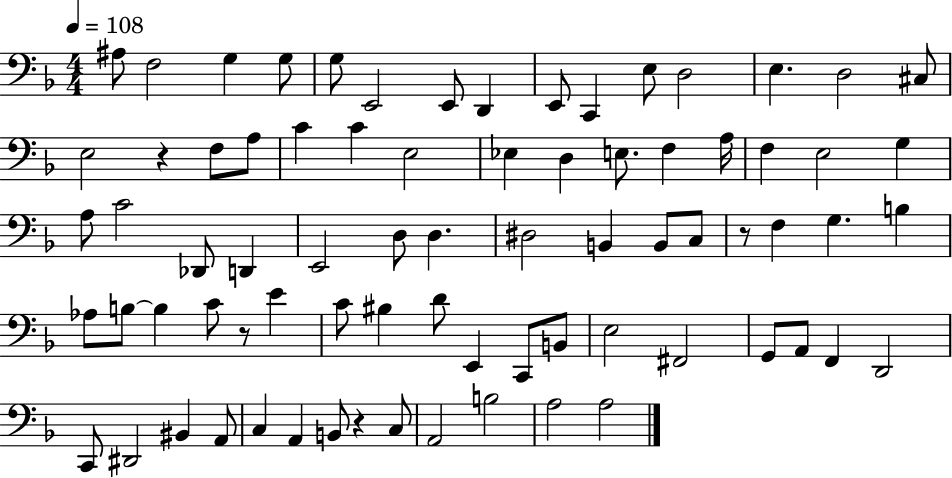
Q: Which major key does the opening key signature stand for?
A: F major